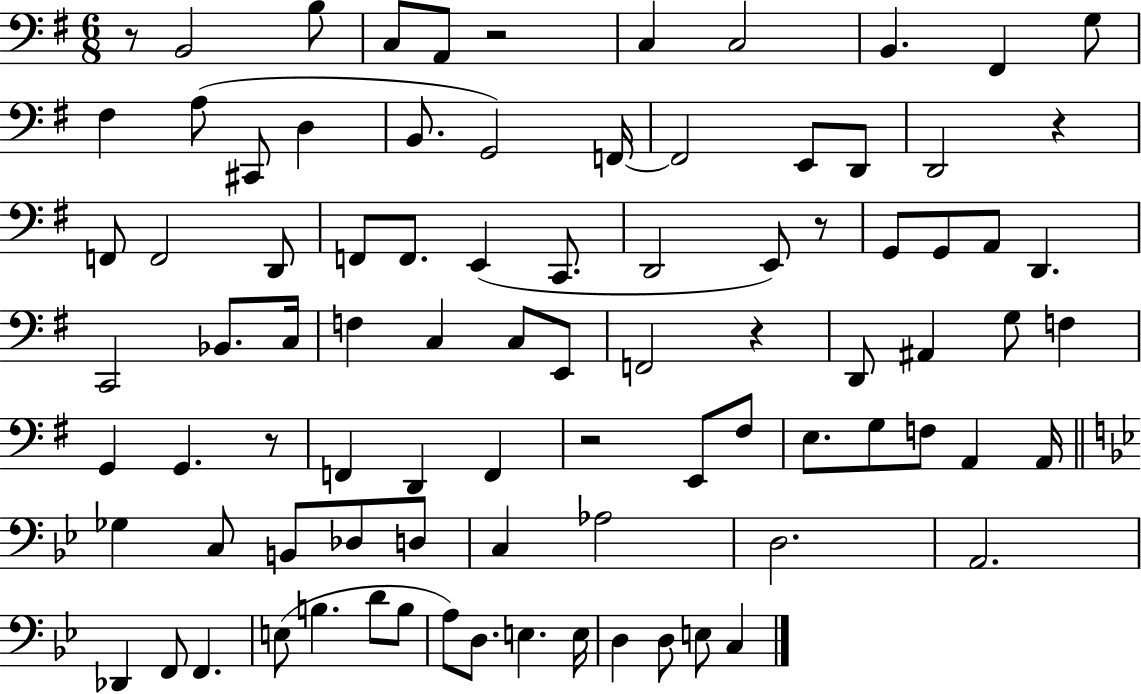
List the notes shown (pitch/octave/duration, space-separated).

R/e B2/h B3/e C3/e A2/e R/h C3/q C3/h B2/q. F#2/q G3/e F#3/q A3/e C#2/e D3/q B2/e. G2/h F2/s F2/h E2/e D2/e D2/h R/q F2/e F2/h D2/e F2/e F2/e. E2/q C2/e. D2/h E2/e R/e G2/e G2/e A2/e D2/q. C2/h Bb2/e. C3/s F3/q C3/q C3/e E2/e F2/h R/q D2/e A#2/q G3/e F3/q G2/q G2/q. R/e F2/q D2/q F2/q R/h E2/e F#3/e E3/e. G3/e F3/e A2/q A2/s Gb3/q C3/e B2/e Db3/e D3/e C3/q Ab3/h D3/h. A2/h. Db2/q F2/e F2/q. E3/e B3/q. D4/e B3/e A3/e D3/e. E3/q. E3/s D3/q D3/e E3/e C3/q